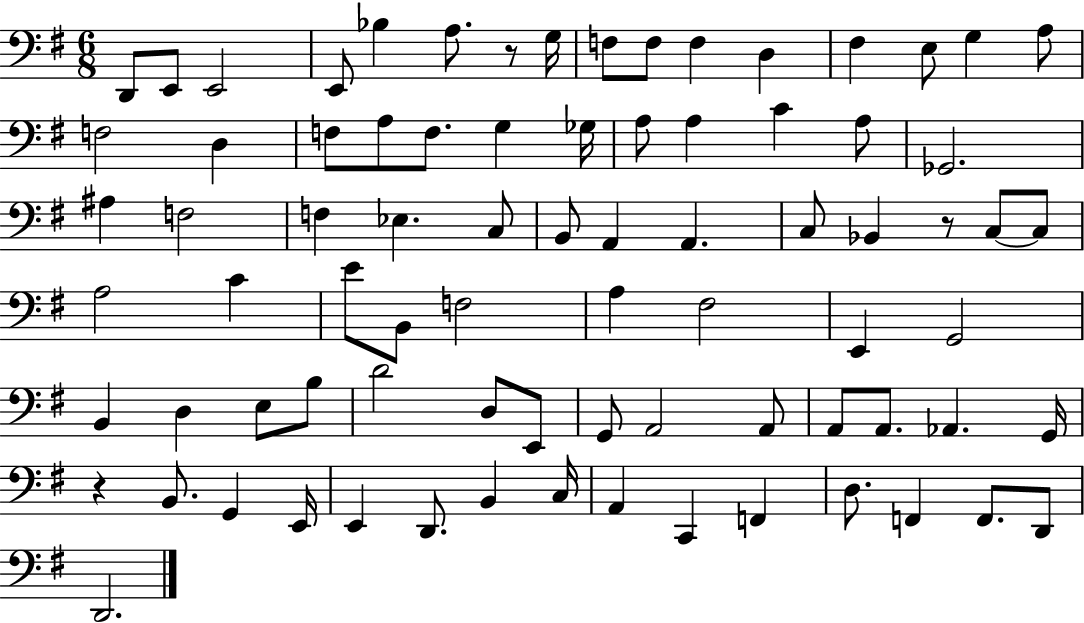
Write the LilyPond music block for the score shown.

{
  \clef bass
  \numericTimeSignature
  \time 6/8
  \key g \major
  d,8 e,8 e,2 | e,8 bes4 a8. r8 g16 | f8 f8 f4 d4 | fis4 e8 g4 a8 | \break f2 d4 | f8 a8 f8. g4 ges16 | a8 a4 c'4 a8 | ges,2. | \break ais4 f2 | f4 ees4. c8 | b,8 a,4 a,4. | c8 bes,4 r8 c8~ c8 | \break a2 c'4 | e'8 b,8 f2 | a4 fis2 | e,4 g,2 | \break b,4 d4 e8 b8 | d'2 d8 e,8 | g,8 a,2 a,8 | a,8 a,8. aes,4. g,16 | \break r4 b,8. g,4 e,16 | e,4 d,8. b,4 c16 | a,4 c,4 f,4 | d8. f,4 f,8. d,8 | \break d,2. | \bar "|."
}